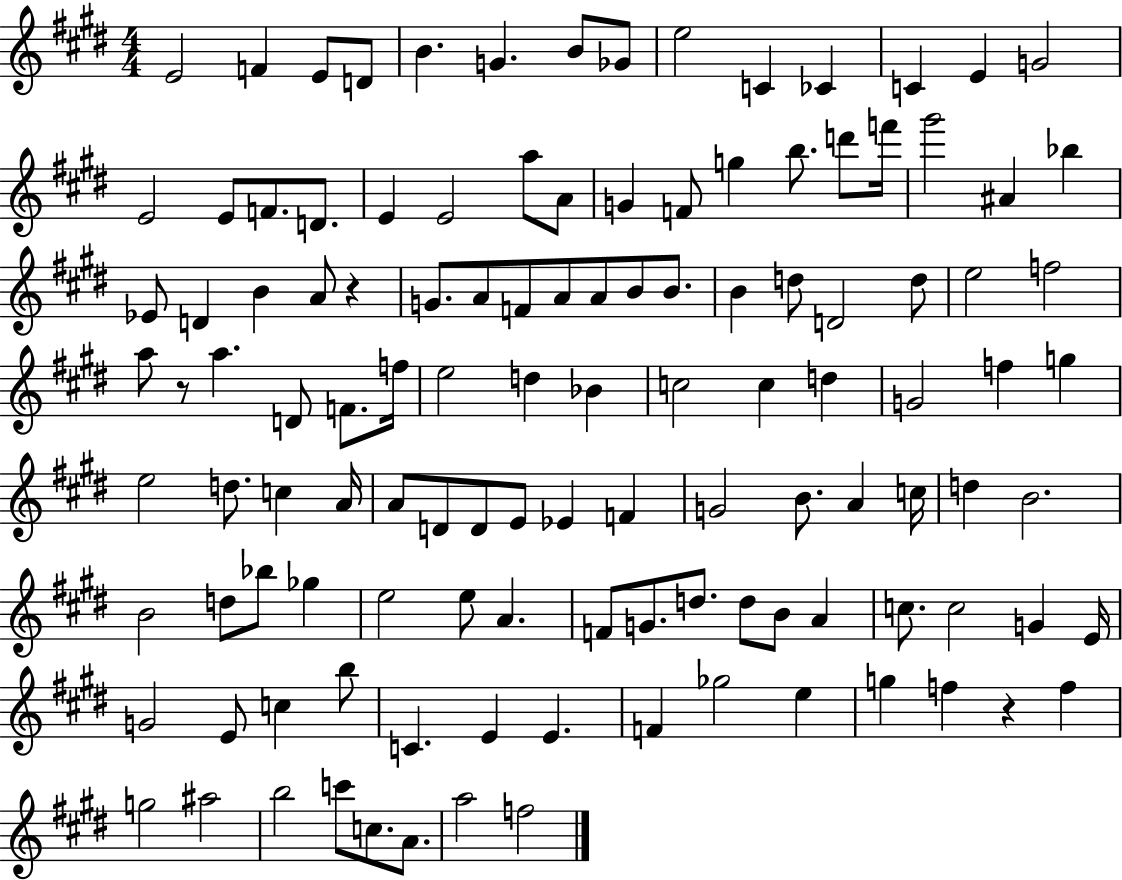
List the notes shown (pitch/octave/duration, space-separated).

E4/h F4/q E4/e D4/e B4/q. G4/q. B4/e Gb4/e E5/h C4/q Cb4/q C4/q E4/q G4/h E4/h E4/e F4/e. D4/e. E4/q E4/h A5/e A4/e G4/q F4/e G5/q B5/e. D6/e F6/s G#6/h A#4/q Bb5/q Eb4/e D4/q B4/q A4/e R/q G4/e. A4/e F4/e A4/e A4/e B4/e B4/e. B4/q D5/e D4/h D5/e E5/h F5/h A5/e R/e A5/q. D4/e F4/e. F5/s E5/h D5/q Bb4/q C5/h C5/q D5/q G4/h F5/q G5/q E5/h D5/e. C5/q A4/s A4/e D4/e D4/e E4/e Eb4/q F4/q G4/h B4/e. A4/q C5/s D5/q B4/h. B4/h D5/e Bb5/e Gb5/q E5/h E5/e A4/q. F4/e G4/e. D5/e. D5/e B4/e A4/q C5/e. C5/h G4/q E4/s G4/h E4/e C5/q B5/e C4/q. E4/q E4/q. F4/q Gb5/h E5/q G5/q F5/q R/q F5/q G5/h A#5/h B5/h C6/e C5/e. A4/e. A5/h F5/h